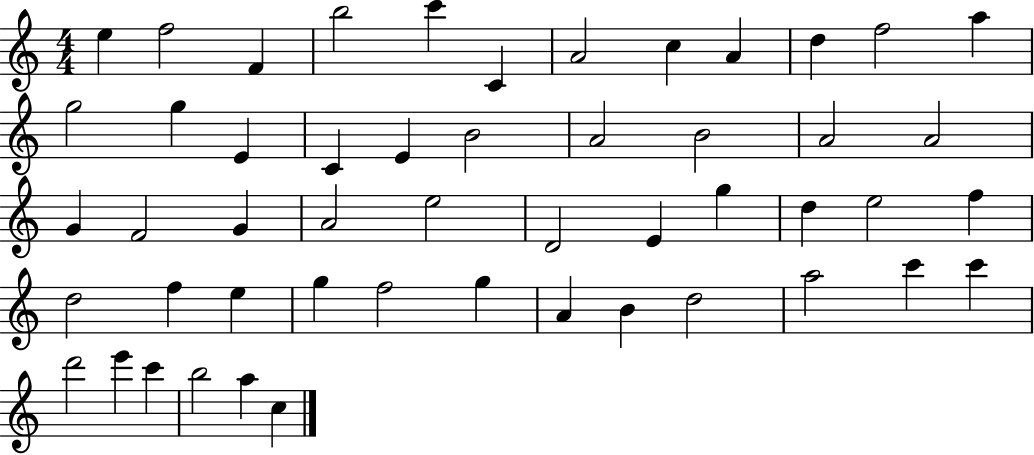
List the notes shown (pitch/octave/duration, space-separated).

E5/q F5/h F4/q B5/h C6/q C4/q A4/h C5/q A4/q D5/q F5/h A5/q G5/h G5/q E4/q C4/q E4/q B4/h A4/h B4/h A4/h A4/h G4/q F4/h G4/q A4/h E5/h D4/h E4/q G5/q D5/q E5/h F5/q D5/h F5/q E5/q G5/q F5/h G5/q A4/q B4/q D5/h A5/h C6/q C6/q D6/h E6/q C6/q B5/h A5/q C5/q